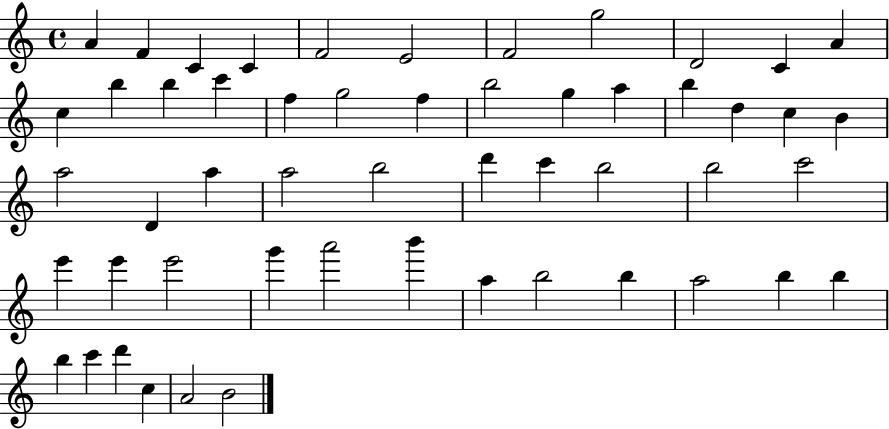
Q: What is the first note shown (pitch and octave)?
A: A4